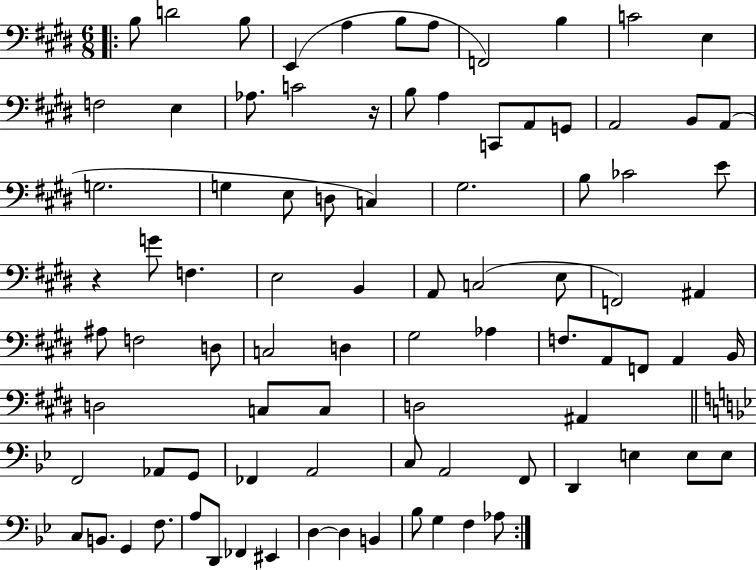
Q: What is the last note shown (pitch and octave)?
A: Ab3